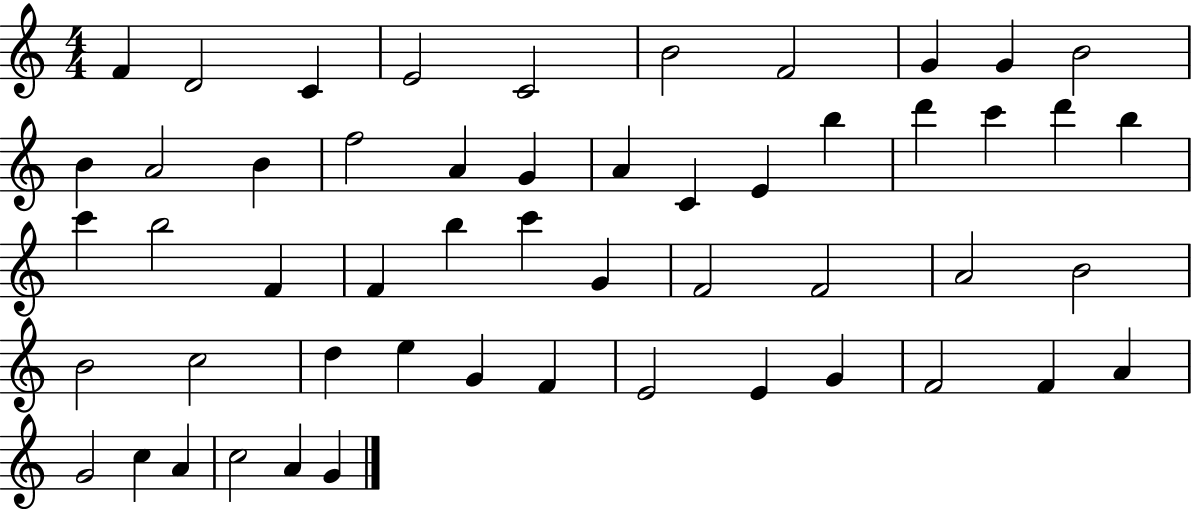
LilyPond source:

{
  \clef treble
  \numericTimeSignature
  \time 4/4
  \key c \major
  f'4 d'2 c'4 | e'2 c'2 | b'2 f'2 | g'4 g'4 b'2 | \break b'4 a'2 b'4 | f''2 a'4 g'4 | a'4 c'4 e'4 b''4 | d'''4 c'''4 d'''4 b''4 | \break c'''4 b''2 f'4 | f'4 b''4 c'''4 g'4 | f'2 f'2 | a'2 b'2 | \break b'2 c''2 | d''4 e''4 g'4 f'4 | e'2 e'4 g'4 | f'2 f'4 a'4 | \break g'2 c''4 a'4 | c''2 a'4 g'4 | \bar "|."
}